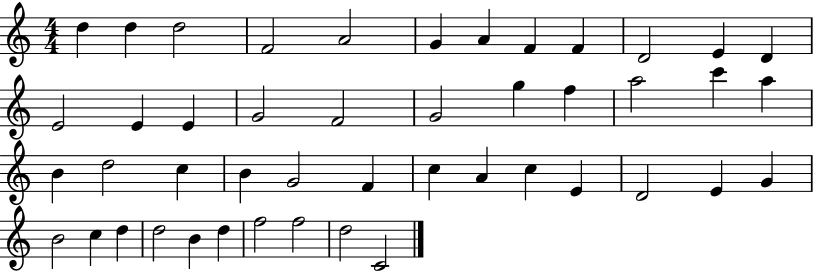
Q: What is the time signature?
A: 4/4